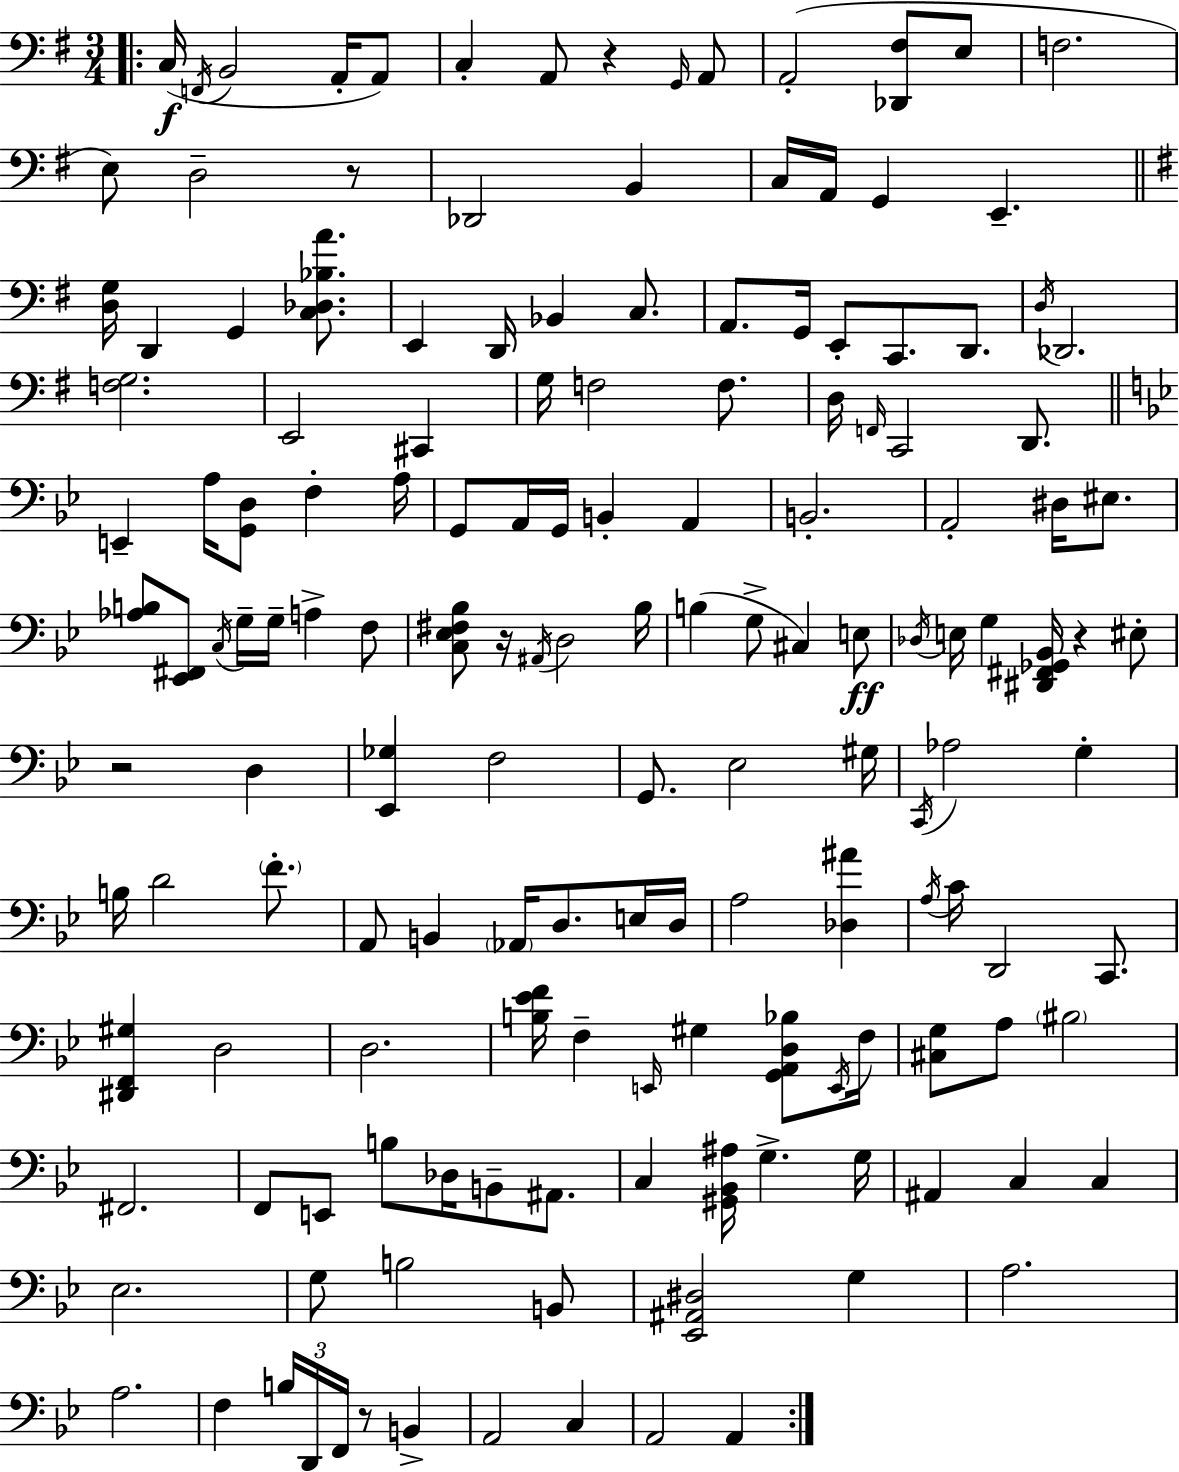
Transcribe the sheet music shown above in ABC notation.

X:1
T:
M:3/4
L:1/8
K:G clef=bass
|: (!f!C,/2 {/=F,,/2} B,,4 .A,,/2 A,,) | .C,2 A,, z2 {G,,/2} A,, | (.A,,4 [_D,,F,] E, | =F,6 |
E,) !tenuto!D,4 z | _D,,4 B,,2 | C,/2 A,,/2 G,,2 !tenuto!E,,3 ||
K:G clef=bass
[D,G,]/2 D,,2 G,,2 [C,_D,_B,A]3/2 | E,,2 D,,/2 _B,,2 C,3/2 | A,,3/2 G,,/2 .E,, C,,3/2 D,,3/2 | {/D,/2} _D,,6 |
[=F,G,]6 | E,,4 ^C,,2 | G,/2 =F,4 =F,3/2 | D,/2 {=F,,/2} C,,4 D,,3/2 ||
K:Bb clef=bass
!tenuto!=E,,2 A,/2 [G,,D,] .F,2 A,/2 | G,, A,,/2 G,,/2 .=B,,2 A,,2 | .=B,,6 | .A,,4 ^D,/2 ^E,3/2 |
[_A,=B,] [E,,^F,,] {/C,/2} !tenuto!G,/2 !tenuto!G,/2 !accent!=A,2 =F, | [C,E,^F,B,] z/2 {/^A,,/2} D,4 B,/2 | (=B,2 !accent!G, ^C,2) !ff!=E, | {/_D,/2} =E,/2 G,2 [^D,,^F,,_G,,B,,]/2 z2 .^E, |
z4 D,2 | [E,,_G,]2 F,4 | G,,3/2 E,4 ^G,/2 | {/C,,/2} _A,4 .G,2 |
=B,/2 D4 .F3/2 | A,, =B,,2 _A,,/2 D,3/2 =E,/2 D,/2 | A,4 [_D,^A]2 | {/A,/2} C/2 D,,4 C,,3/2 |
[^D,,F,,^G,]2 =D,4 | D,6 | [=B,EF]/2 !tenuto!F,2 {=E,,/2} ^G,2 [=G,,A,,D,_B,] {/=E,,/2} F,/2 | [^C,G,] A, ^B,4 |
^F,,6 | F,, =E,, =B, _D,/2 !tenuto!=B,, ^A,,3/2 | C,2 [^G,,B,,^A,]/2 !accent!=G,3 =G,/2 | ^A,,2 C,2 C,2 |
E,6 | G, =B,4 =B,, | [E,,^A,,^D,]4 G,2 | A,6 |
A,6 | F,2 (3=B,/2 D,,/2 F,,/2 z !accent!=B,,2 | A,,4 C,2 | A,,4 A,,2 :|